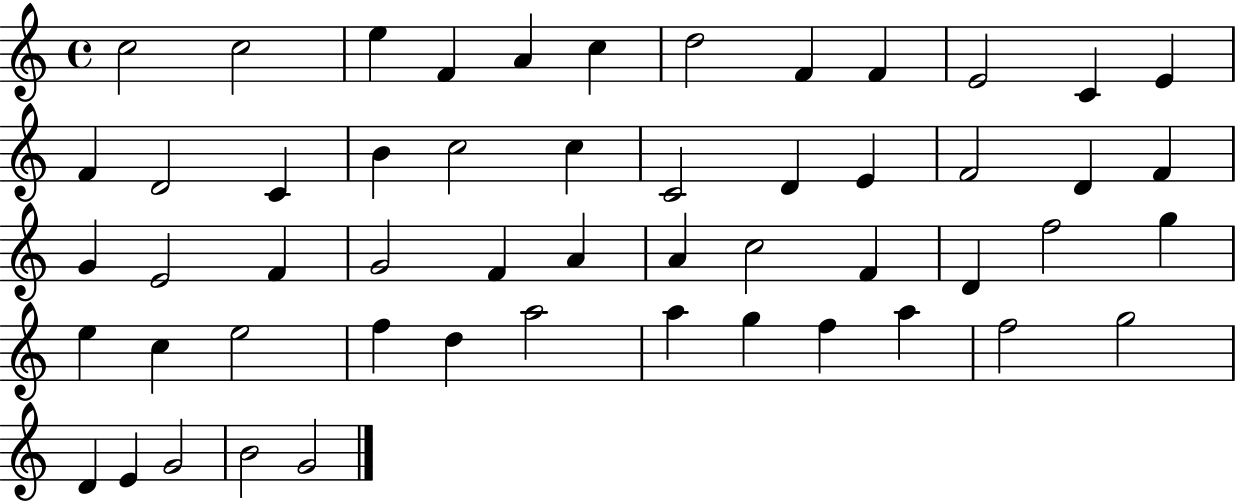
C5/h C5/h E5/q F4/q A4/q C5/q D5/h F4/q F4/q E4/h C4/q E4/q F4/q D4/h C4/q B4/q C5/h C5/q C4/h D4/q E4/q F4/h D4/q F4/q G4/q E4/h F4/q G4/h F4/q A4/q A4/q C5/h F4/q D4/q F5/h G5/q E5/q C5/q E5/h F5/q D5/q A5/h A5/q G5/q F5/q A5/q F5/h G5/h D4/q E4/q G4/h B4/h G4/h